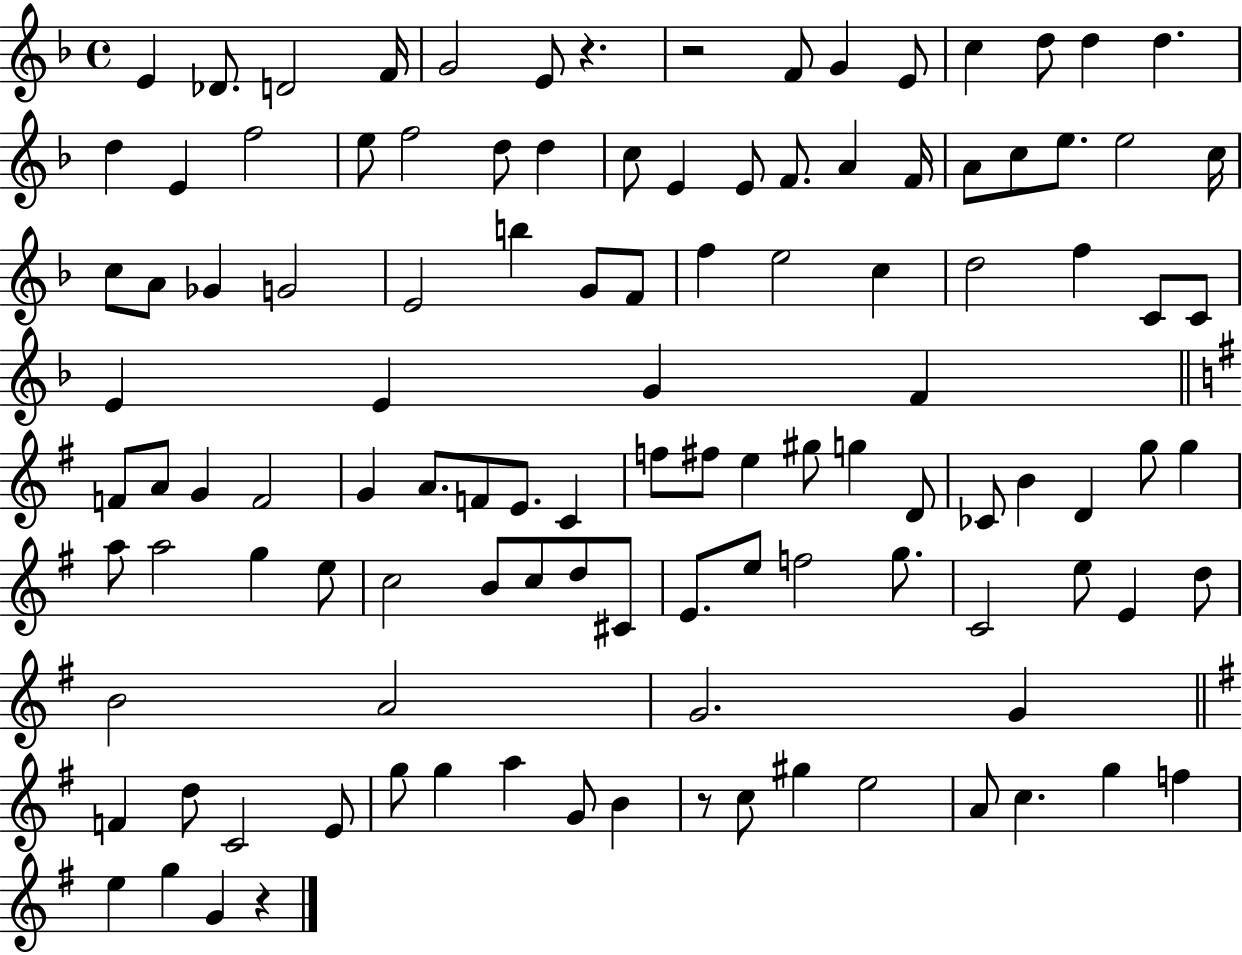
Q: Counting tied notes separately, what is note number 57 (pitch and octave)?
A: F4